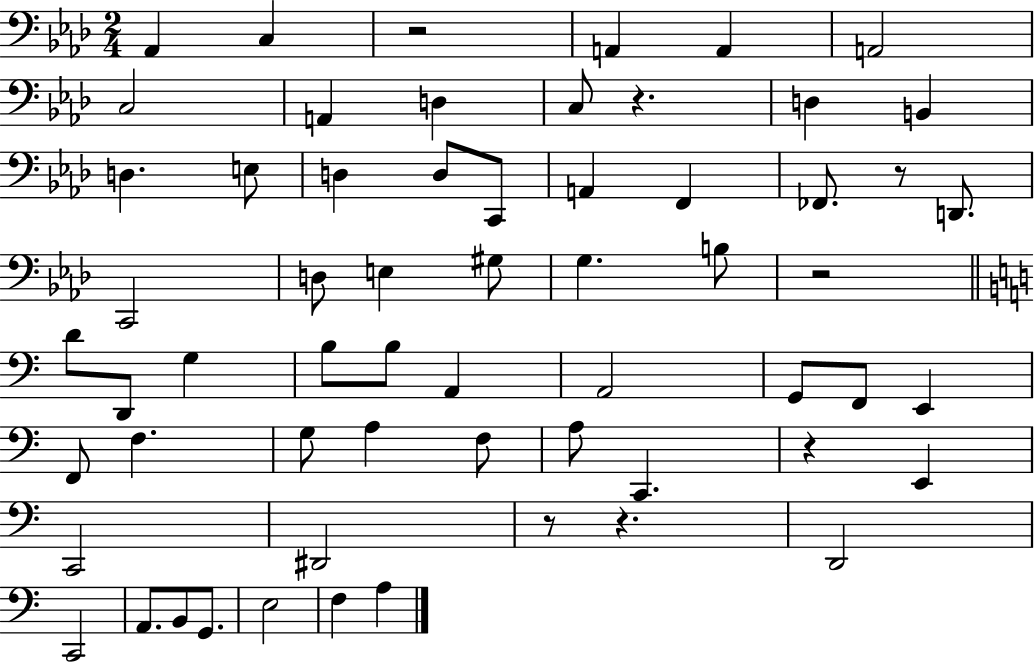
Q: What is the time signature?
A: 2/4